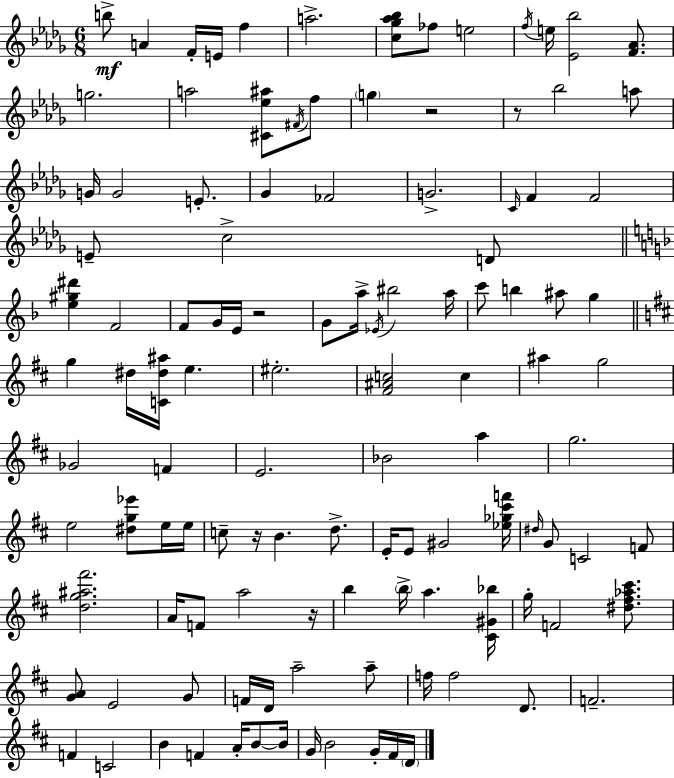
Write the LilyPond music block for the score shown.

{
  \clef treble
  \numericTimeSignature
  \time 6/8
  \key bes \minor
  b''8->\mf a'4 f'16-. e'16 f''4 | a''2.-> | <c'' ges'' aes'' bes''>8 fes''8 e''2 | \acciaccatura { f''16 } e''16 <ees' bes''>2 <f' aes'>8. | \break g''2. | a''2 <cis' ees'' ais''>8 \acciaccatura { fis'16 } f''8 | \parenthesize g''4 r2 | r8 bes''2 a''8 | \break g'16 g'2 e'8.-. | ges'4 fes'2 | g'2.-> | \grace { c'16 } f'4 f'2 | \break e'8-- c''2-> d'8 | \bar "||" \break \key d \minor <e'' gis'' dis'''>4 f'2 | f'8 g'16 e'16 r2 | g'8 a''16-> \acciaccatura { ees'16 } bis''2 a''16 | c'''8 b''4 ais''8 g''4 | \break \bar "||" \break \key b \minor g''4 dis''16 <c' dis'' ais''>16 e''4. | eis''2.-. | <fis' ais' c''>2 c''4 | ais''4 g''2 | \break ges'2 f'4 | e'2. | bes'2 a''4 | g''2. | \break e''2 <dis'' g'' ees'''>8 e''16 e''16 | c''8-- r16 b'4. d''8.-> | e'16-. e'8 gis'2 <ees'' ges'' cis''' f'''>16 | \grace { dis''16 } g'8 c'2 f'8 | \break <d'' g'' ais'' fis'''>2. | a'16 f'8 a''2 r16 | b''4 \parenthesize b''16-> a''4. <cis' gis' bes''>16 | g''16-. f'2 <dis'' fis'' aes'' cis'''>8. | \break <g' a'>8 e'2 g'8 | f'16 d'16 a''2-- a''8-- | f''16 f''2 d'8. | f'2.-- | \break f'4 c'2 | b'4 f'4 a'16-. b'8~ b'16 | g'16 b'2 g'16-. fis'16 \parenthesize d'16 | \bar "|."
}